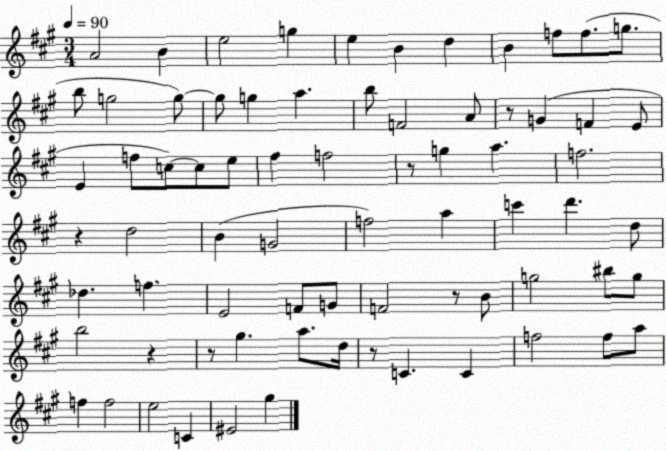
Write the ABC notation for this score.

X:1
T:
M:3/4
L:1/8
Q:1/4=90
K:A
A4 B2 | e4 =g2 | e2 B2 d2 | B2 =f (=f3/2 =g3/2 |
b =g4 =g-) | =g =g2 a3 | b =F4 A | z (=G2 =F2 E |
E2 =f =c-) =c e | f2 =f4 | z =g2 a3 | =f6 |
z2 d4 | (B2 =G4 | =f4) a2 | =c'2 d'3 d |
_d3 =f3 | E4 =F =G | =F4 z B | =g4 ^b =g |
b4 z2 | z g3 a3/2 d/2 | z =C3 =C2 | =f4 =f a |
=f2 =f4 | e4 =C2 | ^E4 g2 |]